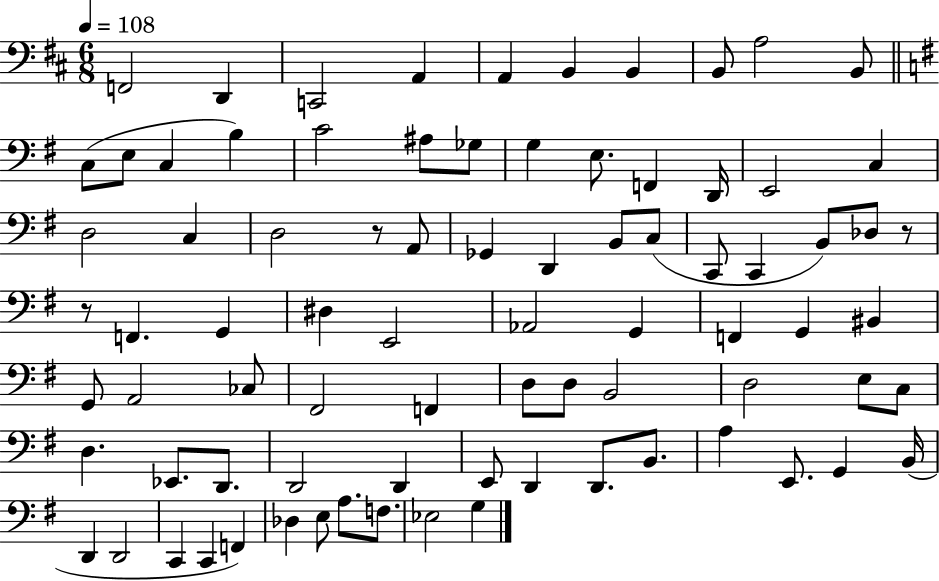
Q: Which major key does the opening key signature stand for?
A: D major